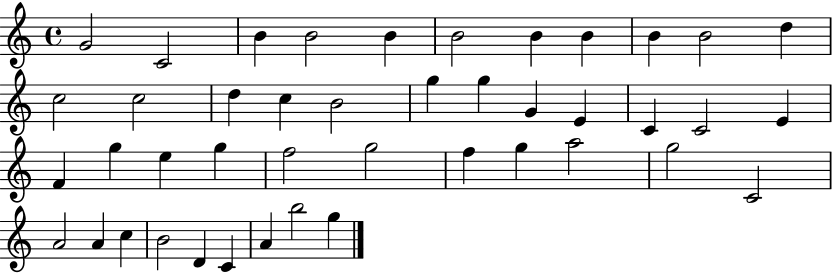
{
  \clef treble
  \time 4/4
  \defaultTimeSignature
  \key c \major
  g'2 c'2 | b'4 b'2 b'4 | b'2 b'4 b'4 | b'4 b'2 d''4 | \break c''2 c''2 | d''4 c''4 b'2 | g''4 g''4 g'4 e'4 | c'4 c'2 e'4 | \break f'4 g''4 e''4 g''4 | f''2 g''2 | f''4 g''4 a''2 | g''2 c'2 | \break a'2 a'4 c''4 | b'2 d'4 c'4 | a'4 b''2 g''4 | \bar "|."
}